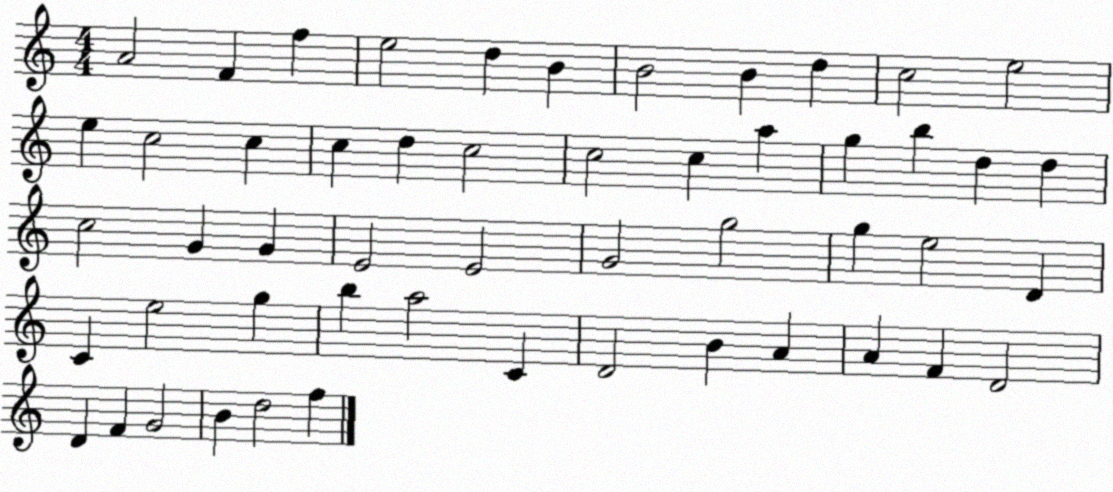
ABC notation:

X:1
T:
M:4/4
L:1/8
K:C
A4 F2 f2 | e4 d2 B2 | B4 B2 d2 | c4 e4 |
e2 c4 c2 | c2 d2 c4 | c4 c2 a2 | g2 b2 d2 d2 |
c4 G2 G2 | E4 E4 | G4 g4 | g2 e4 D2 |
C2 e4 g2 | b2 a4 C2 | D4 B2 A2 | A2 F2 D4 |
D2 F2 G4 | B2 d4 f2 |]